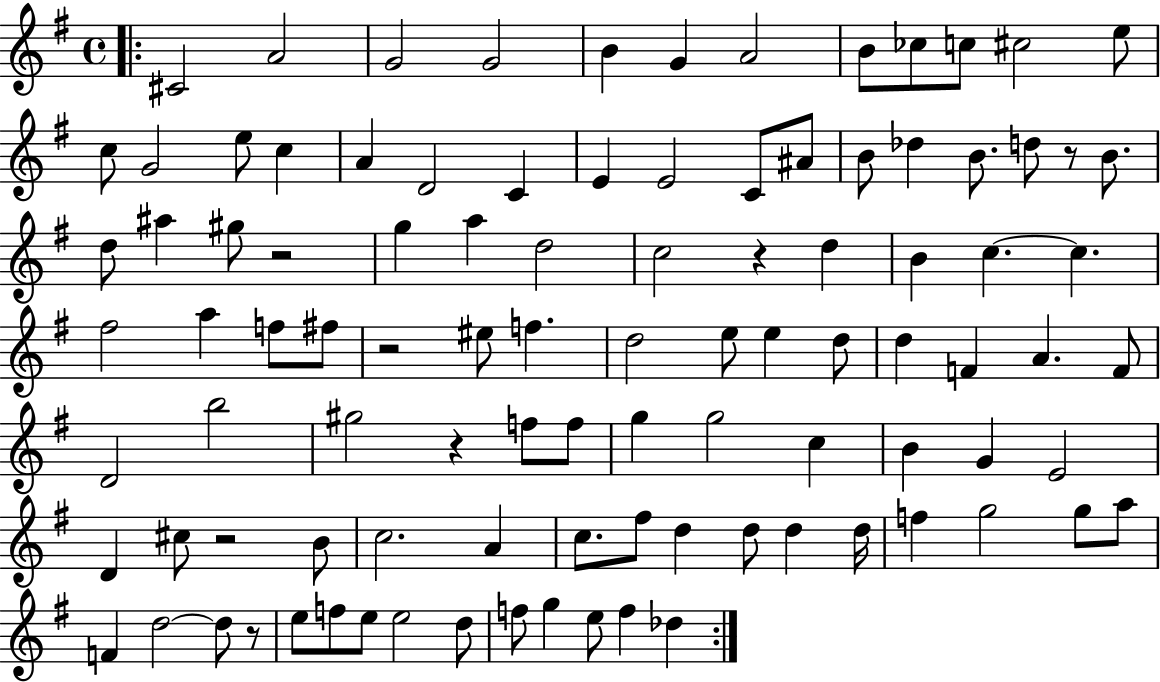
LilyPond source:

{
  \clef treble
  \time 4/4
  \defaultTimeSignature
  \key g \major
  \repeat volta 2 { \bar ".|:" cis'2 a'2 | g'2 g'2 | b'4 g'4 a'2 | b'8 ces''8 c''8 cis''2 e''8 | \break c''8 g'2 e''8 c''4 | a'4 d'2 c'4 | e'4 e'2 c'8 ais'8 | b'8 des''4 b'8. d''8 r8 b'8. | \break d''8 ais''4 gis''8 r2 | g''4 a''4 d''2 | c''2 r4 d''4 | b'4 c''4.~ c''4. | \break fis''2 a''4 f''8 fis''8 | r2 eis''8 f''4. | d''2 e''8 e''4 d''8 | d''4 f'4 a'4. f'8 | \break d'2 b''2 | gis''2 r4 f''8 f''8 | g''4 g''2 c''4 | b'4 g'4 e'2 | \break d'4 cis''8 r2 b'8 | c''2. a'4 | c''8. fis''8 d''4 d''8 d''4 d''16 | f''4 g''2 g''8 a''8 | \break f'4 d''2~ d''8 r8 | e''8 f''8 e''8 e''2 d''8 | f''8 g''4 e''8 f''4 des''4 | }
}